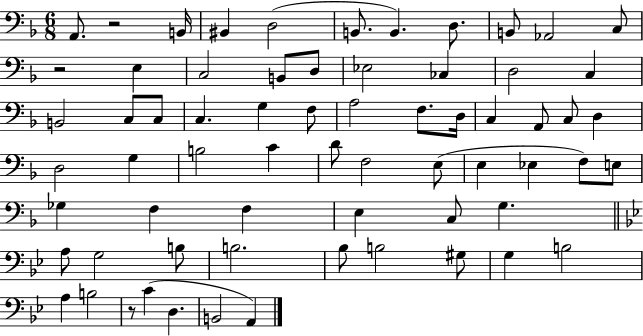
X:1
T:
M:6/8
L:1/8
K:F clef=bass
A,,3/2 z4 =B,,/2 | ^B,,2 (D,4 | =B,,3/2 =B,,3) D,3/2 | =B,, _A,,4 C, |
z4 E,2 | C,4 =B,, D, | _E,4 _C,2 | D,4 C,2 |
=B,,4 C, C, | C,3 G,2 F, | A,4 F,3/2 D,/2 | C,2 A,, C, D,2 |
D,4 G,2 | =B,4 C2 | D F,4 (E, | E,2 _E,2 F,) =E, |
_G,2 F,2 F,2 | E,2 C, G,3 ||
K:Gm clef=bass
A, G,4 =B, | =B,6 | B, =B,4 ^G, | G,2 =B,4 |
A,2 =B,4 | z (C2 D,3 | =B,,4 A,,2) |]